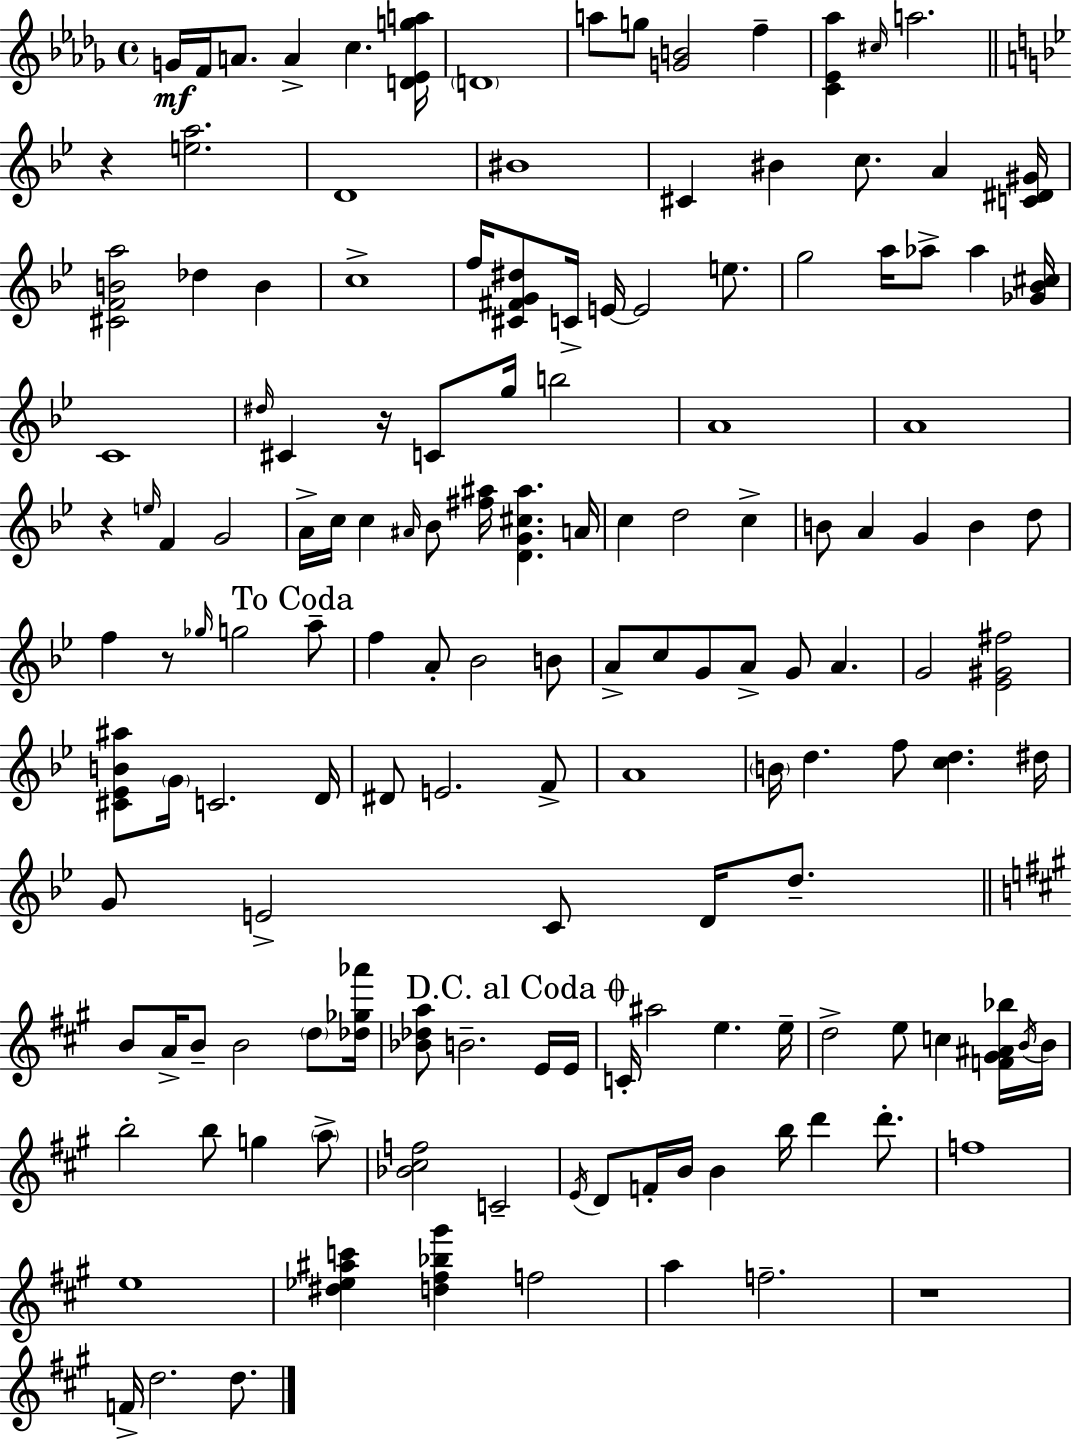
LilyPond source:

{
  \clef treble
  \time 4/4
  \defaultTimeSignature
  \key bes \minor
  g'16\mf f'16 a'8. a'4-> c''4. <d' ees' g'' a''>16 | \parenthesize d'1 | a''8 g''8 <g' b'>2 f''4-- | <c' ees' aes''>4 \grace { cis''16 } a''2. | \break \bar "||" \break \key bes \major r4 <e'' a''>2. | d'1 | bis'1 | cis'4 bis'4 c''8. a'4 <c' dis' gis'>16 | \break <cis' f' b' a''>2 des''4 b'4 | c''1-> | f''16 <cis' fis' g' dis''>8 c'16-> e'16~ e'2 e''8. | g''2 a''16 aes''8-> aes''4 <ges' bes' cis''>16 | \break c'1 | \grace { dis''16 } cis'4 r16 c'8 g''16 b''2 | a'1 | a'1 | \break r4 \grace { e''16 } f'4 g'2 | a'16-> c''16 c''4 \grace { ais'16 } bes'8 <fis'' ais''>16 <d' g' cis'' ais''>4. a'16 | c''4 d''2 c''4-> | b'8 a'4 g'4 b'4 d''8 | \break f''4 r8 \grace { ges''16 } g''2 a''8-- | \once \override Score.RehearsalMark.break-visibility = #begin-of-line-invisible \once \override Score.RehearsalMark.self-alignment-X = #RIGHT \mark "To Coda" f''4 a'8-. bes'2 b'8 | a'8-> c''8 g'8 a'8-> g'8 a'4. | g'2 <ees' gis' fis''>2 | \break <cis' ees' b' ais''>8 \parenthesize g'16 c'2. d'16 | dis'8 e'2. f'8-> | a'1 | \parenthesize b'16 d''4. f''8 <c'' d''>4. dis''16 | \break g'8 e'2-> c'8 d'16 d''8.-- | \bar "||" \break \key a \major b'8 a'16-> b'8-- b'2 \parenthesize d''8 <des'' ges'' aes'''>16 | <bes' des'' a''>8 b'2.-- e'16 e'16 | \once \override Score.RehearsalMark.break-visibility = #begin-of-line-invisible \once \override Score.RehearsalMark.self-alignment-X = #RIGHT \mark "D.C. al Coda" <>^\markup { \musicglyph "scripts.coda" } c'16-. ais''2 e''4. e''16-- | d''2-> e''8 c''4 <f' gis' ais' bes''>16 \acciaccatura { b'16 } b'16 | \break b''2-. b''8 g''4 \parenthesize a''8-> | <bes' cis'' f''>2 c'2-- | \acciaccatura { e'16 } d'8 f'16-. b'16 b'4 b''16 d'''4 d'''8.-. | f''1 | \break e''1 | <dis'' ees'' ais'' c'''>4 <d'' fis'' bes'' gis'''>4 f''2 | a''4 f''2.-- | r1 | \break f'16-> d''2. d''8. | \bar "|."
}